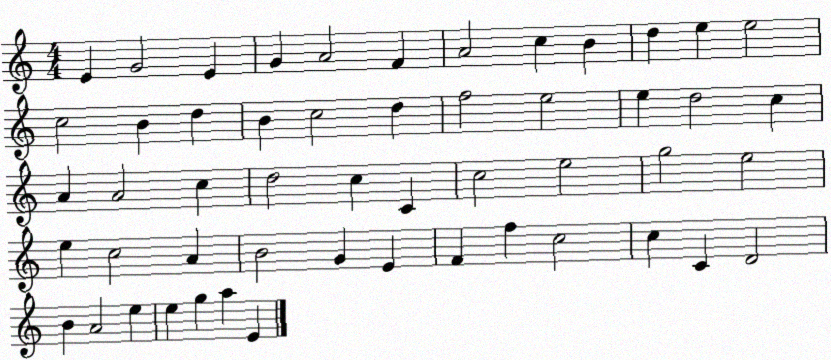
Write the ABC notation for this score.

X:1
T:
M:4/4
L:1/8
K:C
E2 G4 E2 | G2 A4 F2 | A4 c2 B2 | d2 e2 e4 |
c4 B2 d2 | B2 c4 d2 | f4 e4 | e2 d4 c2 |
A2 A4 c2 | d4 c2 C2 | c4 e4 | g4 e4 |
e2 c4 A2 | B4 G2 E2 | F2 f2 c4 | c2 C2 D4 |
B2 A4 e2 | e2 g2 a2 E2 |]